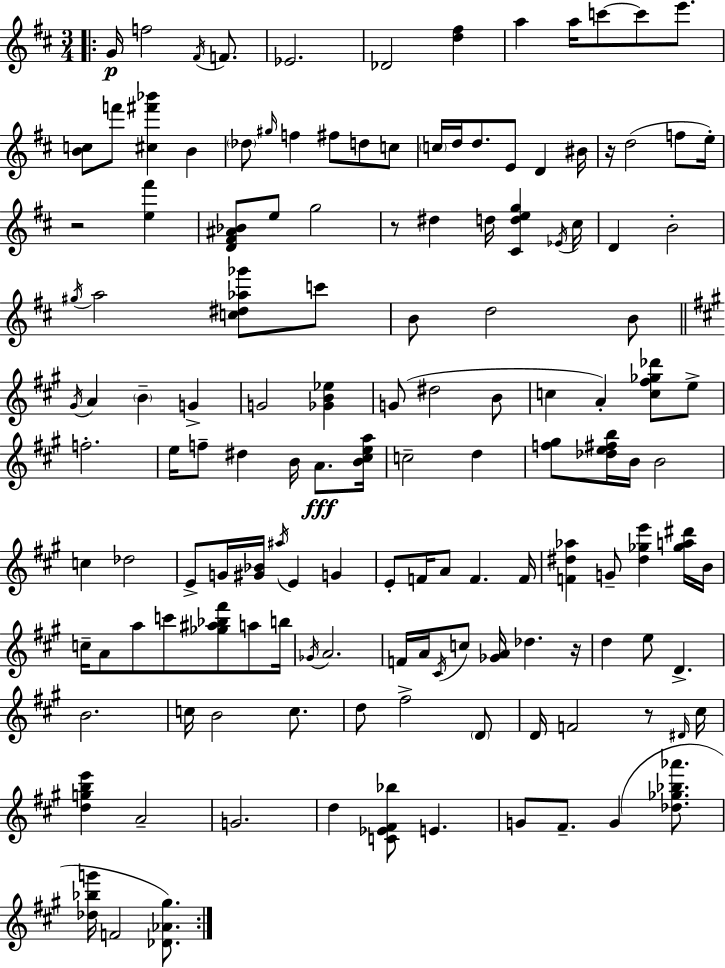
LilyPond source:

{
  \clef treble
  \numericTimeSignature
  \time 3/4
  \key d \major
  \repeat volta 2 { \bar ".|:" g'16\p f''2 \acciaccatura { fis'16 } f'8. | ees'2. | des'2 <d'' fis''>4 | a''4 a''16 c'''8~ c'''8 e'''8. | \break <b' c''>8 f'''8 <cis'' fis''' bes'''>4 b'4 | \parenthesize des''8 \grace { gis''16 } f''4 fis''8 d''8 c''8 | \parenthesize c''16 d''16 d''8. e'8 d'4 bis'16 | r16 d''2( f''8 e''16-.) | \break r2 <e'' fis'''>4 | <d' fis' ais' bes'>8 e''8 g''2 | r8 dis''4 d''16 <cis' d'' e'' g''>4 \acciaccatura { ees'16 } cis''16 | d'4 b'2-. | \break \acciaccatura { gis''16 } a''2 <c'' dis'' aes'' ges'''>8 c'''8 | b'8 d''2 b'8 | \bar "||" \break \key a \major \acciaccatura { gis'16 } a'4 \parenthesize b'4-- g'4-> | g'2 <ges' b' ees''>4 | g'8( dis''2 b'8 | c''4 a'4-.) <c'' fis'' ges'' des'''>8 e''8-> | \break f''2.-. | e''16 f''8-- dis''4 b'16 a'8.\fff <b' cis'' e'' a''>16 | c''2-- d''4 | <f'' gis''>8 <des'' e'' fis'' b''>16 b'16 b'2 | \break c''4 des''2 | e'8-> g'16 <gis' bes'>16 \acciaccatura { ais''16 } e'4 g'4 | e'8-. f'16 a'8 f'4. f'16 | <f' dis'' aes''>4 g'8-- <dis'' ges'' e'''>4 <ges'' a'' dis'''>16 b'16 | \break c''16-- a'8 a''8 c'''8 <ges'' ais'' bes'' fis'''>8 a''8 b''16 | \acciaccatura { ges'16 } a'2. | f'16 a'16 \acciaccatura { cis'16 } c''8 <ges' a'>16 des''4. r16 | d''4 e''8 d'4.-> | \break b'2. | c''16 b'2 c''8. | d''8 fis''2-> \parenthesize d'8 | d'16 f'2 r8 \grace { dis'16 } cis''16 | \break <d'' g'' b'' e'''>4 a'2-- | g'2. | d''4 <c' ees' fis' bes''>8 e'4. | g'8 fis'8.-- g'4( <des'' ges'' bes'' aes'''>8. | \break <des'' bes'' g'''>16 f'2 <des' aes' gis''>8.) | }
}